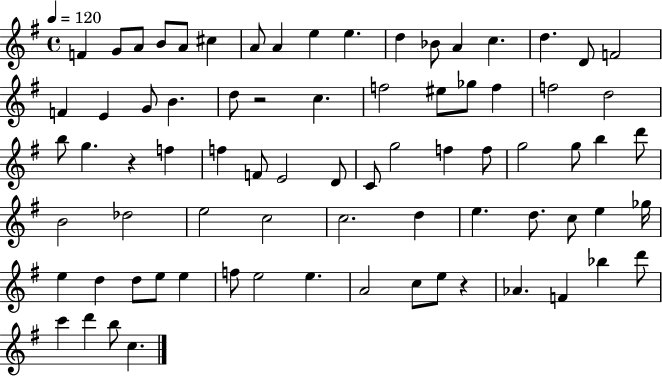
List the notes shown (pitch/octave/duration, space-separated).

F4/q G4/e A4/e B4/e A4/e C#5/q A4/e A4/q E5/q E5/q. D5/q Bb4/e A4/q C5/q. D5/q. D4/e F4/h F4/q E4/q G4/e B4/q. D5/e R/h C5/q. F5/h E#5/e Gb5/e F5/q F5/h D5/h B5/e G5/q. R/q F5/q F5/q F4/e E4/h D4/e C4/e G5/h F5/q F5/e G5/h G5/e B5/q D6/e B4/h Db5/h E5/h C5/h C5/h. D5/q E5/q. D5/e. C5/e E5/q Gb5/s E5/q D5/q D5/e E5/e E5/q F5/e E5/h E5/q. A4/h C5/e E5/e R/q Ab4/q. F4/q Bb5/q D6/e C6/q D6/q B5/e C5/q.